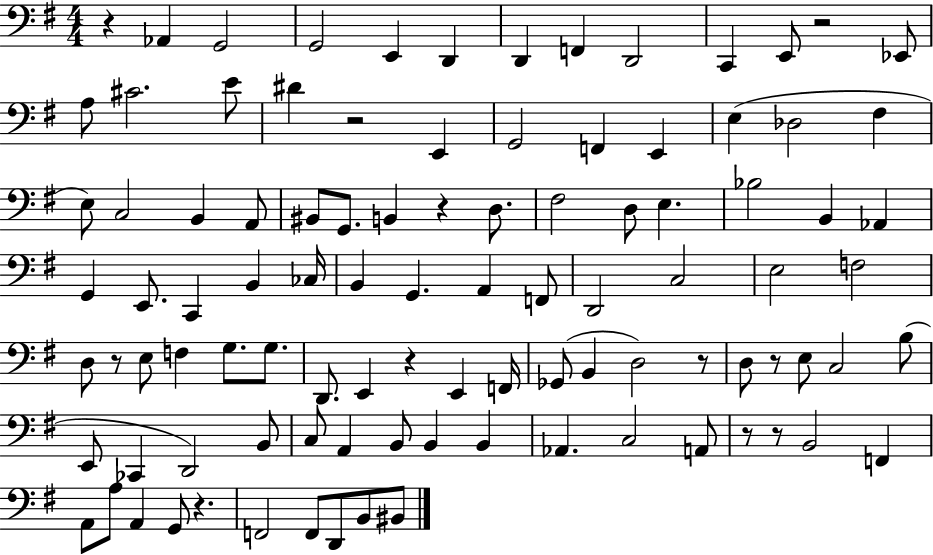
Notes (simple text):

R/q Ab2/q G2/h G2/h E2/q D2/q D2/q F2/q D2/h C2/q E2/e R/h Eb2/e A3/e C#4/h. E4/e D#4/q R/h E2/q G2/h F2/q E2/q E3/q Db3/h F#3/q E3/e C3/h B2/q A2/e B#2/e G2/e. B2/q R/q D3/e. F#3/h D3/e E3/q. Bb3/h B2/q Ab2/q G2/q E2/e. C2/q B2/q Cb3/s B2/q G2/q. A2/q F2/e D2/h C3/h E3/h F3/h D3/e R/e E3/e F3/q G3/e. G3/e. D2/e. E2/q R/q E2/q F2/s Gb2/e B2/q D3/h R/e D3/e R/e E3/e C3/h B3/e E2/e Cb2/q D2/h B2/e C3/e A2/q B2/e B2/q B2/q Ab2/q. C3/h A2/e R/e R/e B2/h F2/q A2/e A3/e A2/q G2/e R/q. F2/h F2/e D2/e B2/e B#2/e